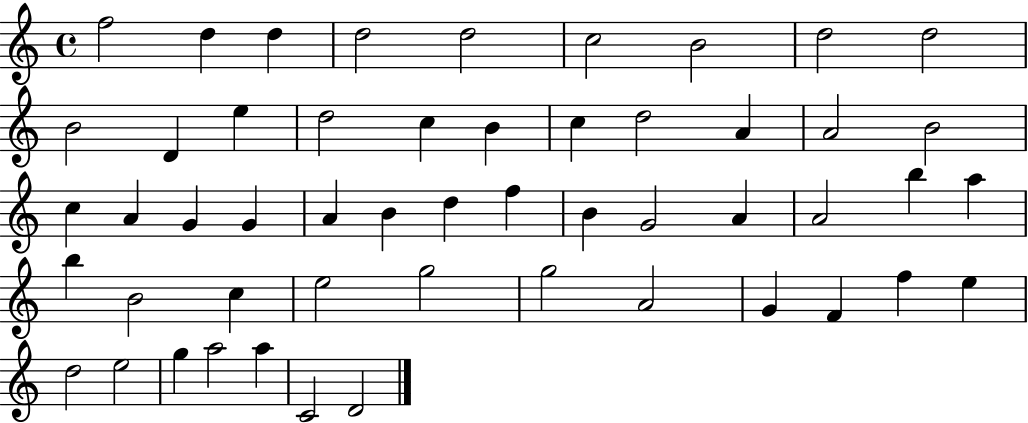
F5/h D5/q D5/q D5/h D5/h C5/h B4/h D5/h D5/h B4/h D4/q E5/q D5/h C5/q B4/q C5/q D5/h A4/q A4/h B4/h C5/q A4/q G4/q G4/q A4/q B4/q D5/q F5/q B4/q G4/h A4/q A4/h B5/q A5/q B5/q B4/h C5/q E5/h G5/h G5/h A4/h G4/q F4/q F5/q E5/q D5/h E5/h G5/q A5/h A5/q C4/h D4/h